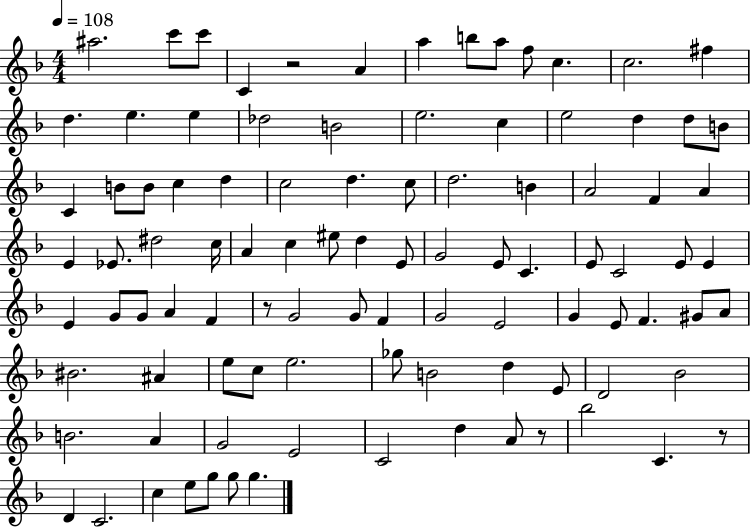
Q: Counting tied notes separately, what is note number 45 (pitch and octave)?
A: E4